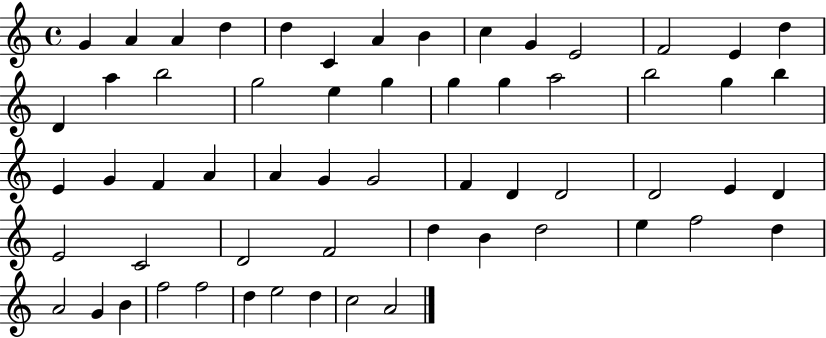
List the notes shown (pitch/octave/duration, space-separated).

G4/q A4/q A4/q D5/q D5/q C4/q A4/q B4/q C5/q G4/q E4/h F4/h E4/q D5/q D4/q A5/q B5/h G5/h E5/q G5/q G5/q G5/q A5/h B5/h G5/q B5/q E4/q G4/q F4/q A4/q A4/q G4/q G4/h F4/q D4/q D4/h D4/h E4/q D4/q E4/h C4/h D4/h F4/h D5/q B4/q D5/h E5/q F5/h D5/q A4/h G4/q B4/q F5/h F5/h D5/q E5/h D5/q C5/h A4/h